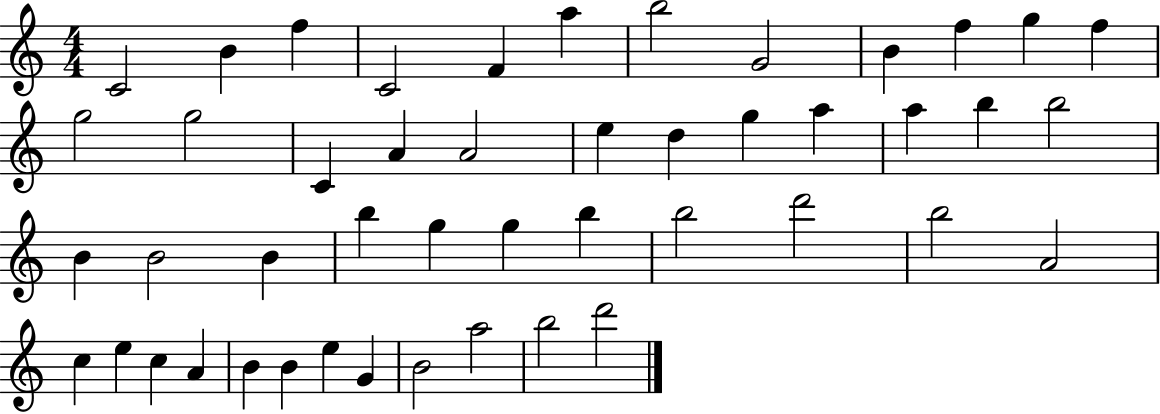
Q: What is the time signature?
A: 4/4